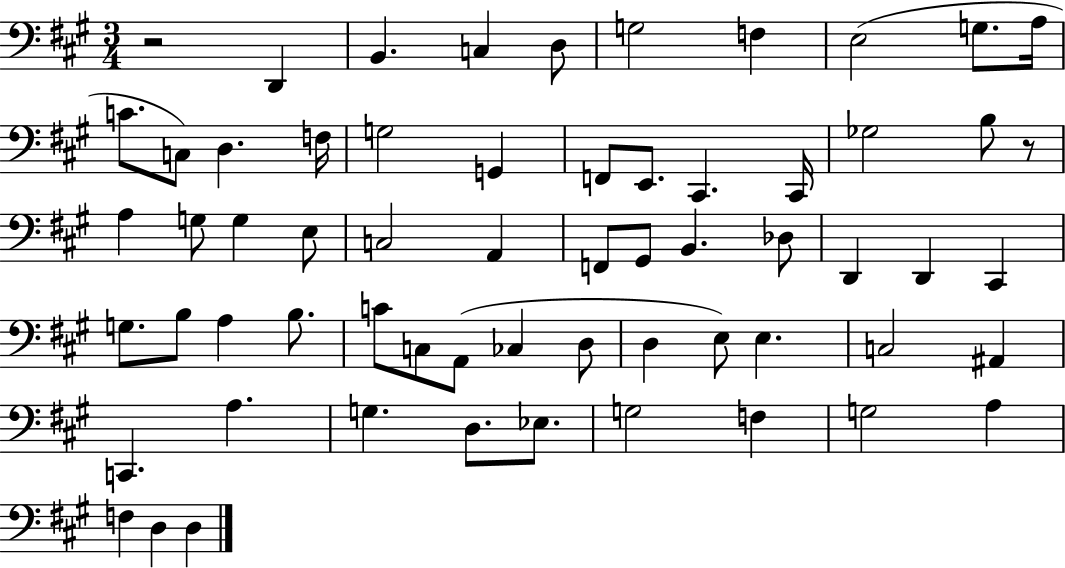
{
  \clef bass
  \numericTimeSignature
  \time 3/4
  \key a \major
  r2 d,4 | b,4. c4 d8 | g2 f4 | e2( g8. a16 | \break c'8. c8) d4. f16 | g2 g,4 | f,8 e,8. cis,4. cis,16 | ges2 b8 r8 | \break a4 g8 g4 e8 | c2 a,4 | f,8 gis,8 b,4. des8 | d,4 d,4 cis,4 | \break g8. b8 a4 b8. | c'8 c8 a,8( ces4 d8 | d4 e8) e4. | c2 ais,4 | \break c,4. a4. | g4. d8. ees8. | g2 f4 | g2 a4 | \break f4 d4 d4 | \bar "|."
}